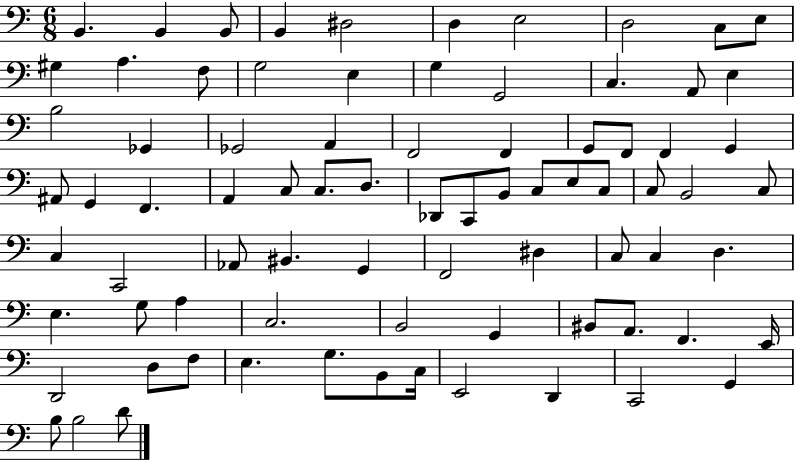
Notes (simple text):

B2/q. B2/q B2/e B2/q D#3/h D3/q E3/h D3/h C3/e E3/e G#3/q A3/q. F3/e G3/h E3/q G3/q G2/h C3/q. A2/e E3/q B3/h Gb2/q Gb2/h A2/q F2/h F2/q G2/e F2/e F2/q G2/q A#2/e G2/q F2/q. A2/q C3/e C3/e. D3/e. Db2/e C2/e B2/e C3/e E3/e C3/e C3/e B2/h C3/e C3/q C2/h Ab2/e B#2/q. G2/q F2/h D#3/q C3/e C3/q D3/q. E3/q. G3/e A3/q C3/h. B2/h G2/q B#2/e A2/e. F2/q. E2/s D2/h D3/e F3/e E3/q. G3/e. B2/e C3/s E2/h D2/q C2/h G2/q B3/e B3/h D4/e